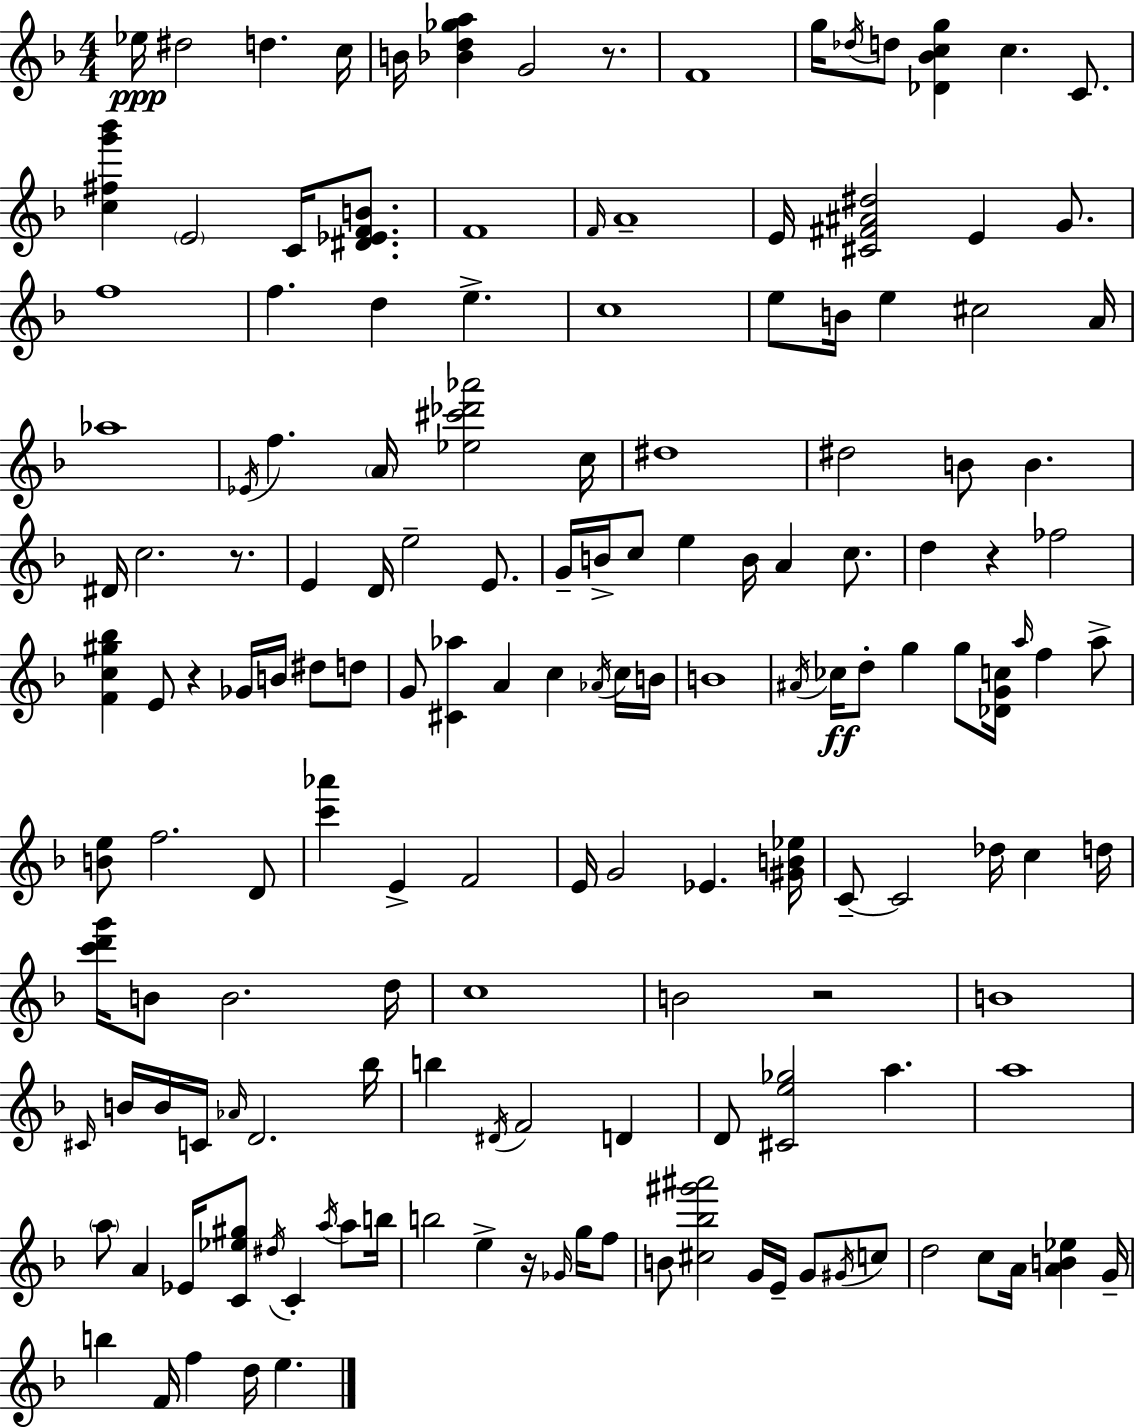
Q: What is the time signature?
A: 4/4